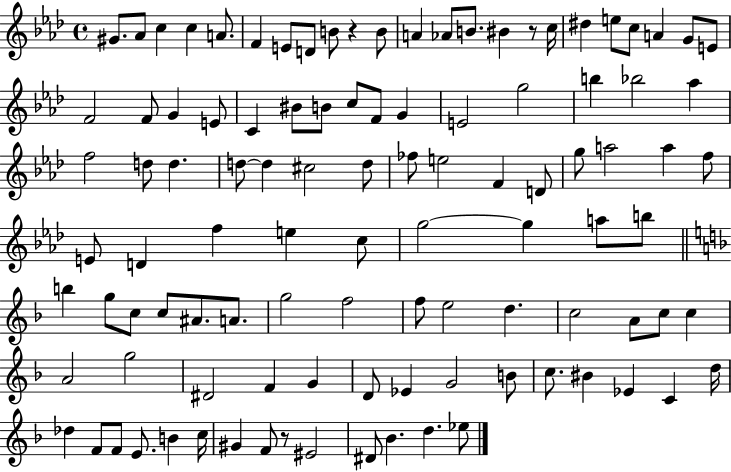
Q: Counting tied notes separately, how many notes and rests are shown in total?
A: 105